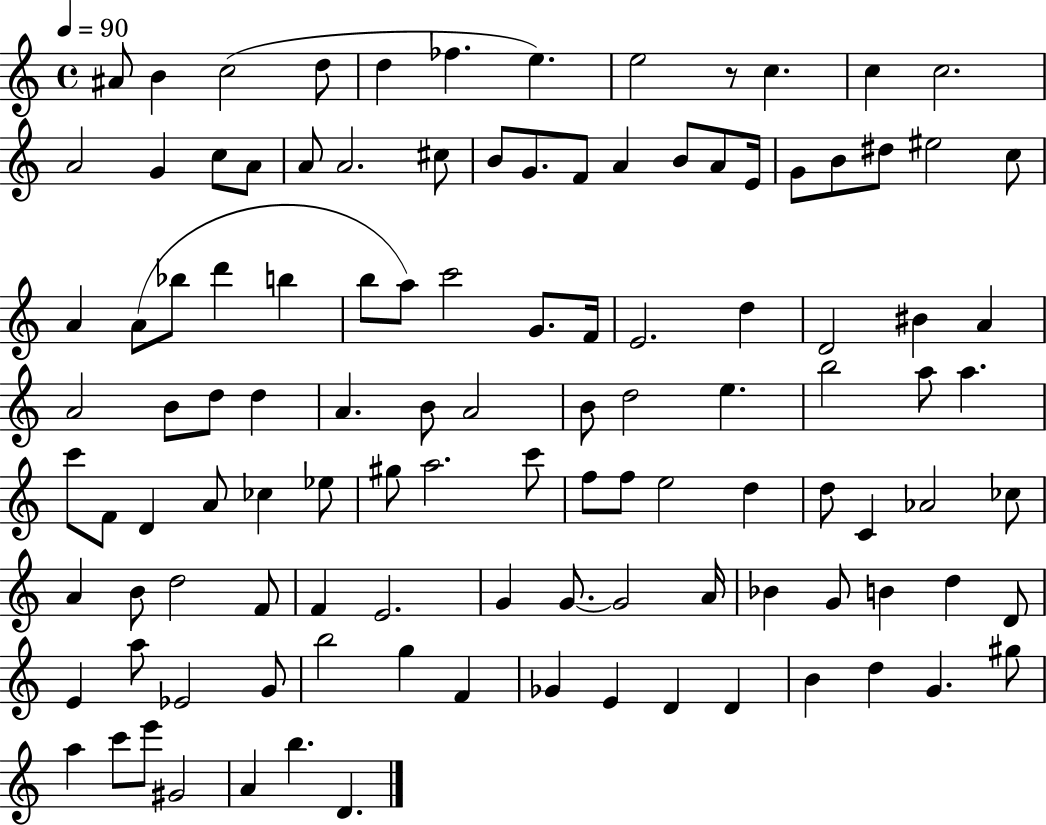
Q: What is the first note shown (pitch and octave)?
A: A#4